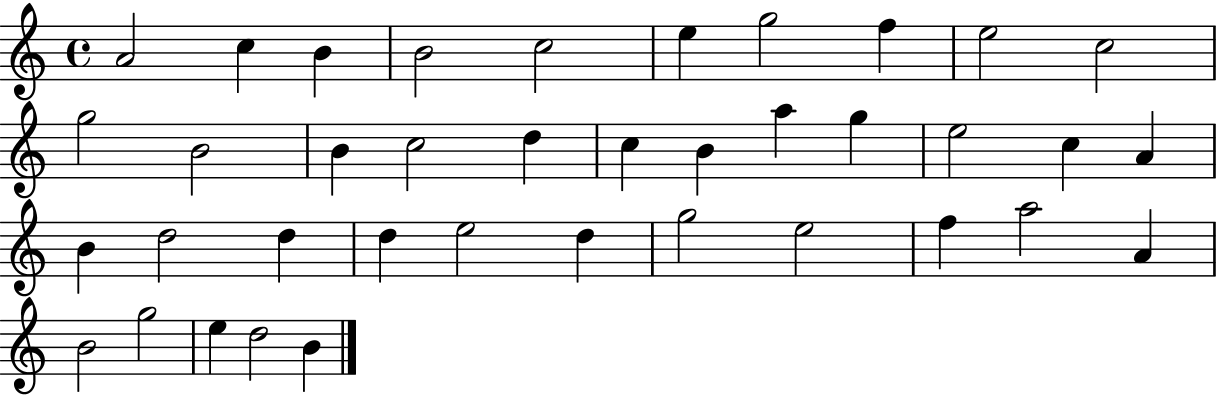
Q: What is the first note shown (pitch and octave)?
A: A4